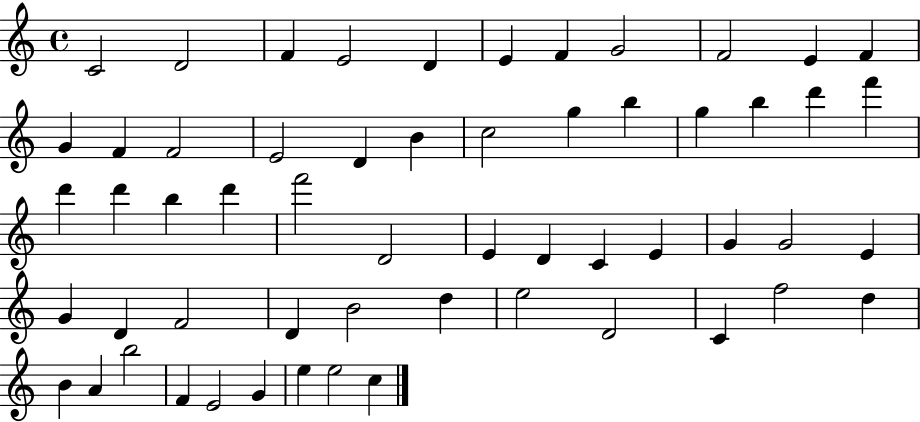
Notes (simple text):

C4/h D4/h F4/q E4/h D4/q E4/q F4/q G4/h F4/h E4/q F4/q G4/q F4/q F4/h E4/h D4/q B4/q C5/h G5/q B5/q G5/q B5/q D6/q F6/q D6/q D6/q B5/q D6/q F6/h D4/h E4/q D4/q C4/q E4/q G4/q G4/h E4/q G4/q D4/q F4/h D4/q B4/h D5/q E5/h D4/h C4/q F5/h D5/q B4/q A4/q B5/h F4/q E4/h G4/q E5/q E5/h C5/q